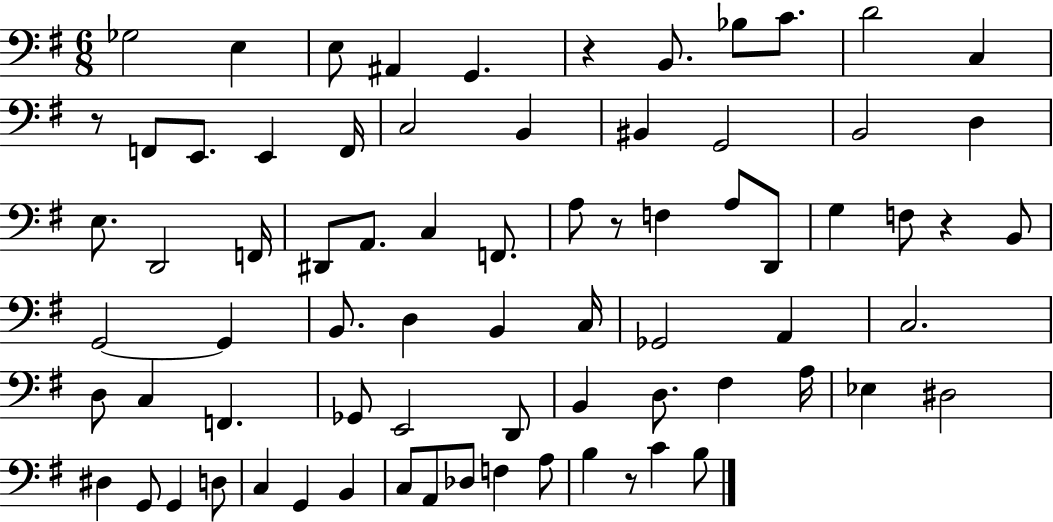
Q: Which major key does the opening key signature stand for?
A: G major